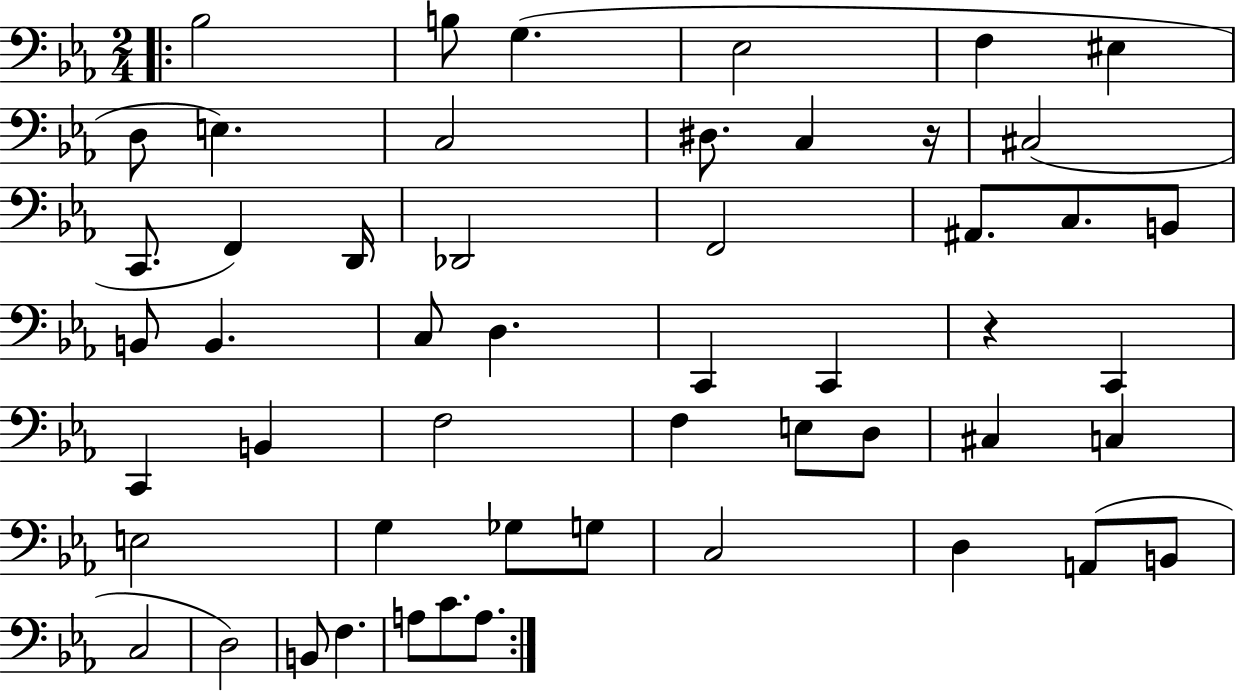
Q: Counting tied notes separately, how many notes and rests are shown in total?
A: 52